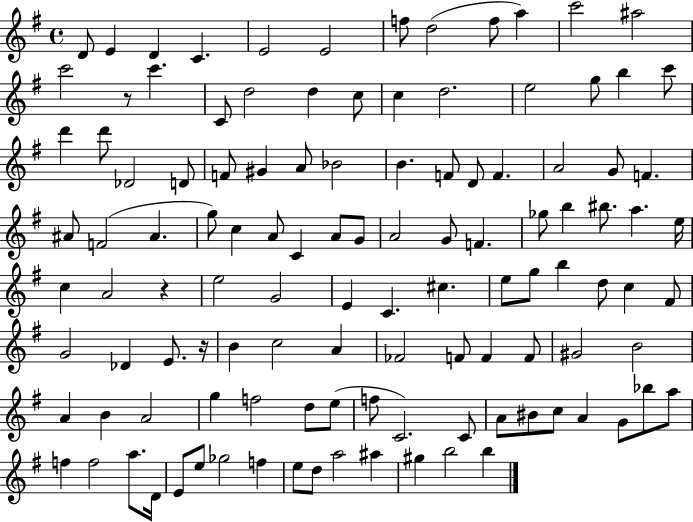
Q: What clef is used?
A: treble